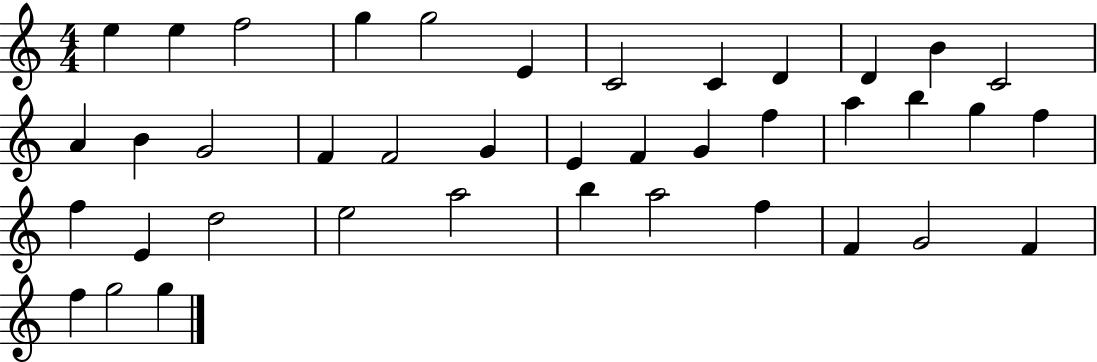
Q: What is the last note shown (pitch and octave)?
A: G5